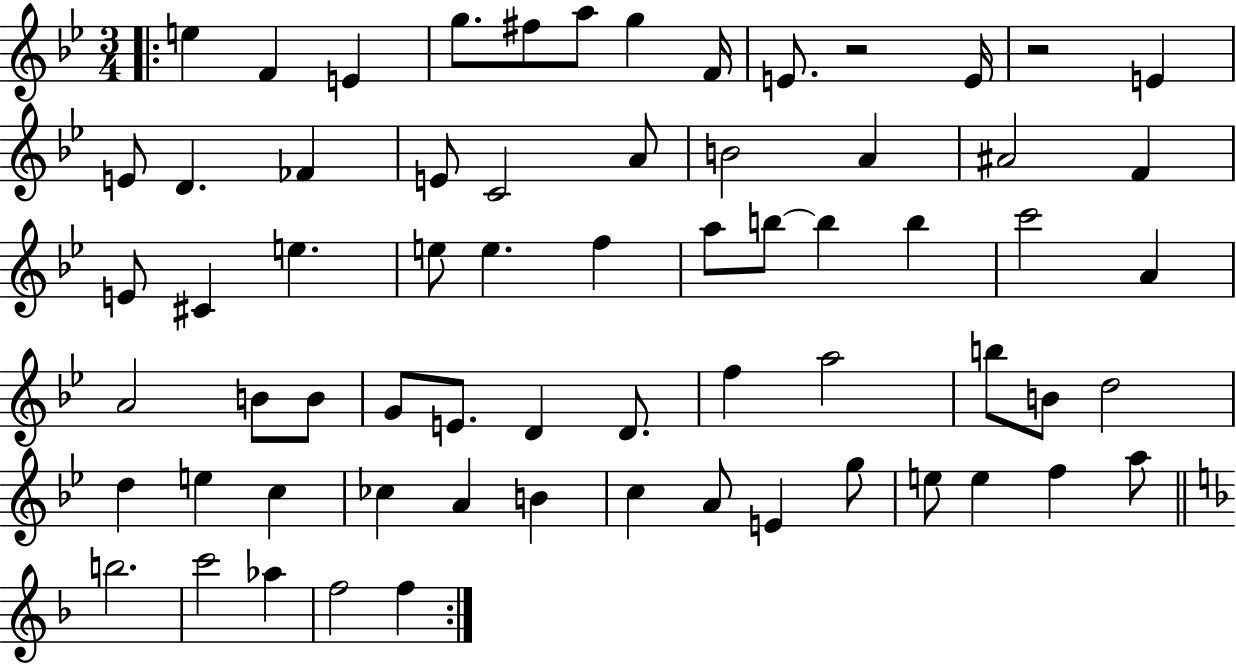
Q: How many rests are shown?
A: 2